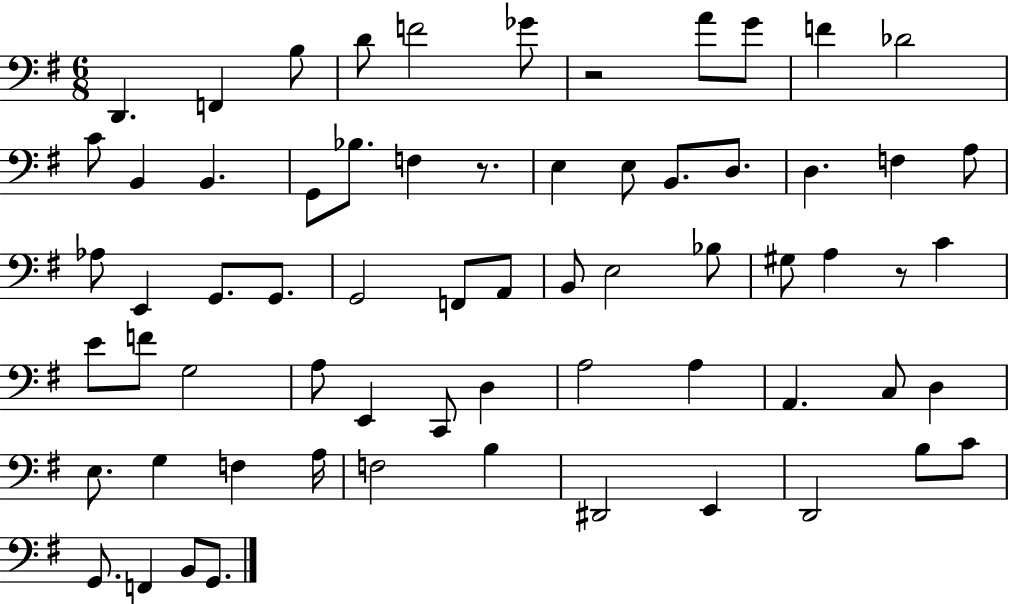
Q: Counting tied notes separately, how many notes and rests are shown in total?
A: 66